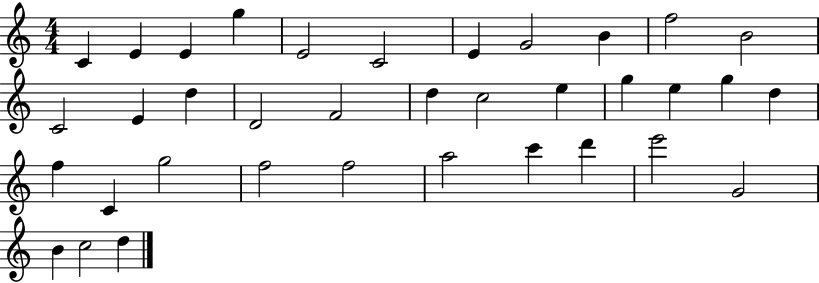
C4/q E4/q E4/q G5/q E4/h C4/h E4/q G4/h B4/q F5/h B4/h C4/h E4/q D5/q D4/h F4/h D5/q C5/h E5/q G5/q E5/q G5/q D5/q F5/q C4/q G5/h F5/h F5/h A5/h C6/q D6/q E6/h G4/h B4/q C5/h D5/q